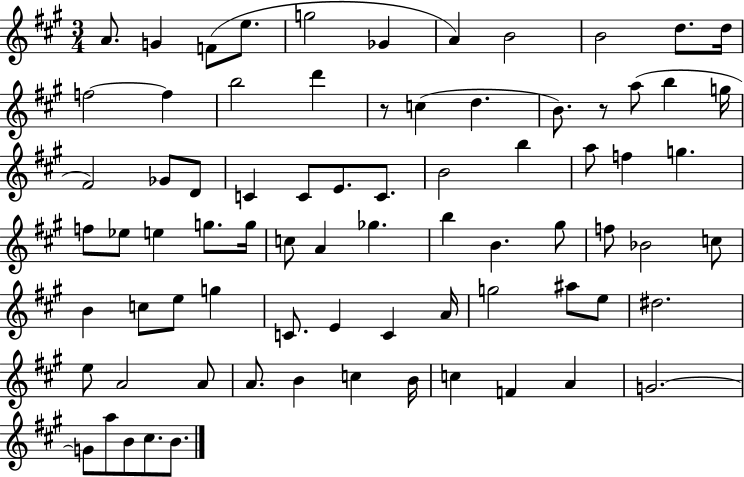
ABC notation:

X:1
T:
M:3/4
L:1/8
K:A
A3/2 =G2 (=F e3/2 | =g4 _G2 | A2) B4 | B4 d3/2 d/2 |
=f4- =f2 | b4 d'2 | z (=c2 d3 | B3/2) z (a b2 =g/2 |
F4) _G D | =C2 =C E3/2 =C3/2 | B4 b2 | a =f2 =g3 |
=f _e =e2 =g3/2 =g/2 | =c A2 _g3 | b2 B3 g | =f _B4 =c |
B2 =c e =g2 | =C3/2 E2 =C2 A/2 | =g4 ^a e | ^d6 |
e A4 A | A3/2 B2 =c2 B/2 | =c2 =F2 A2 | =G6- |
=G a B c3/2 B3/2 |]